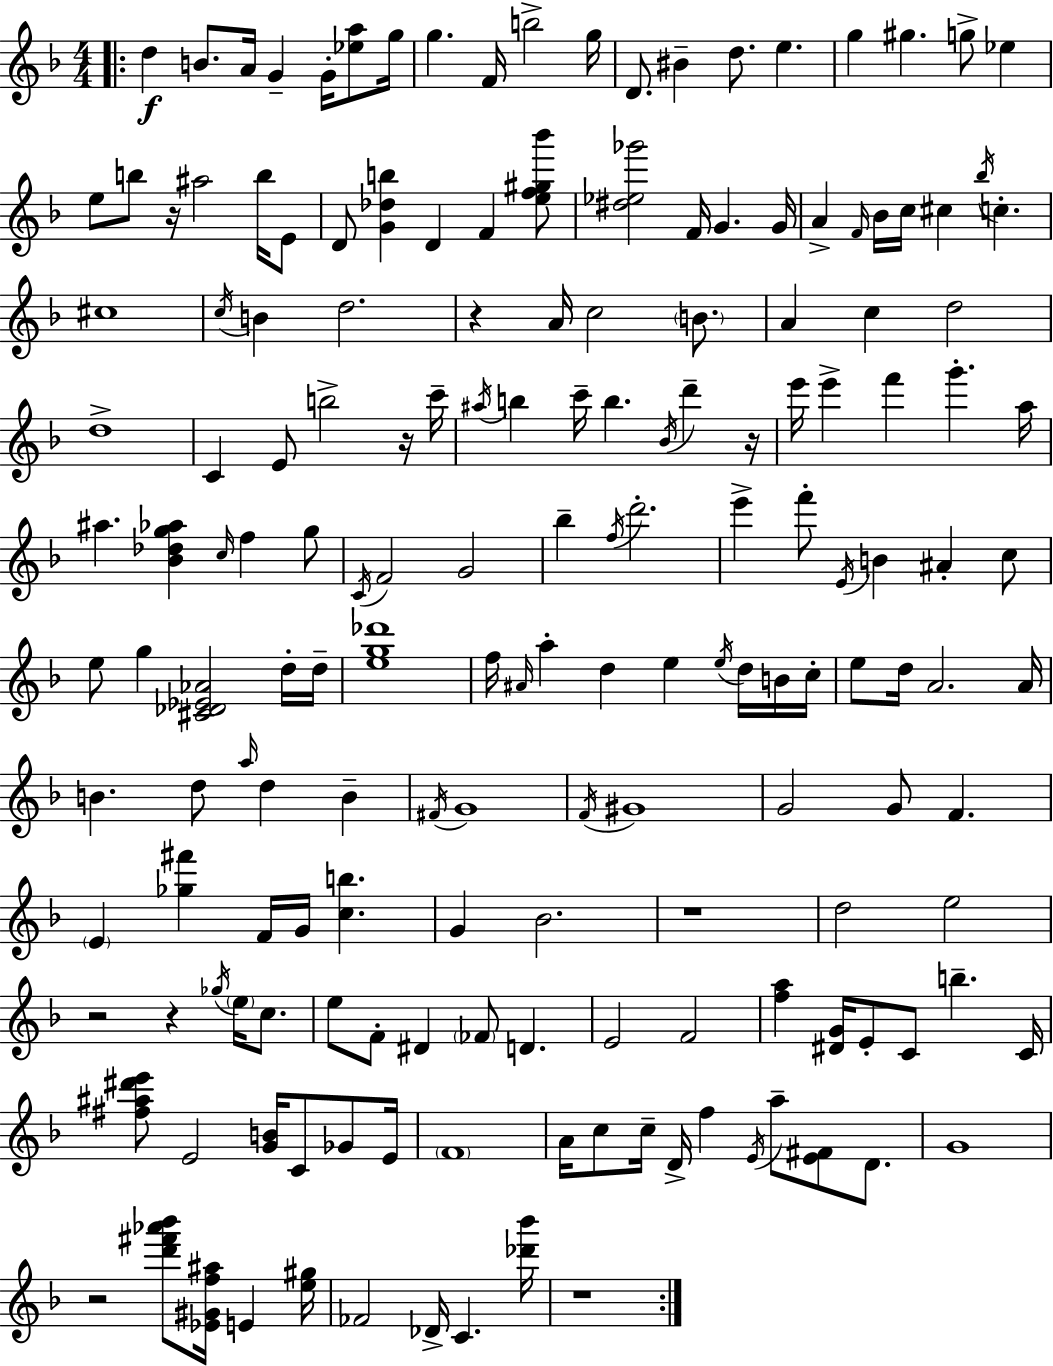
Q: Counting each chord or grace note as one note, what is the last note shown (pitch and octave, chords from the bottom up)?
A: [Db6,Bb6]